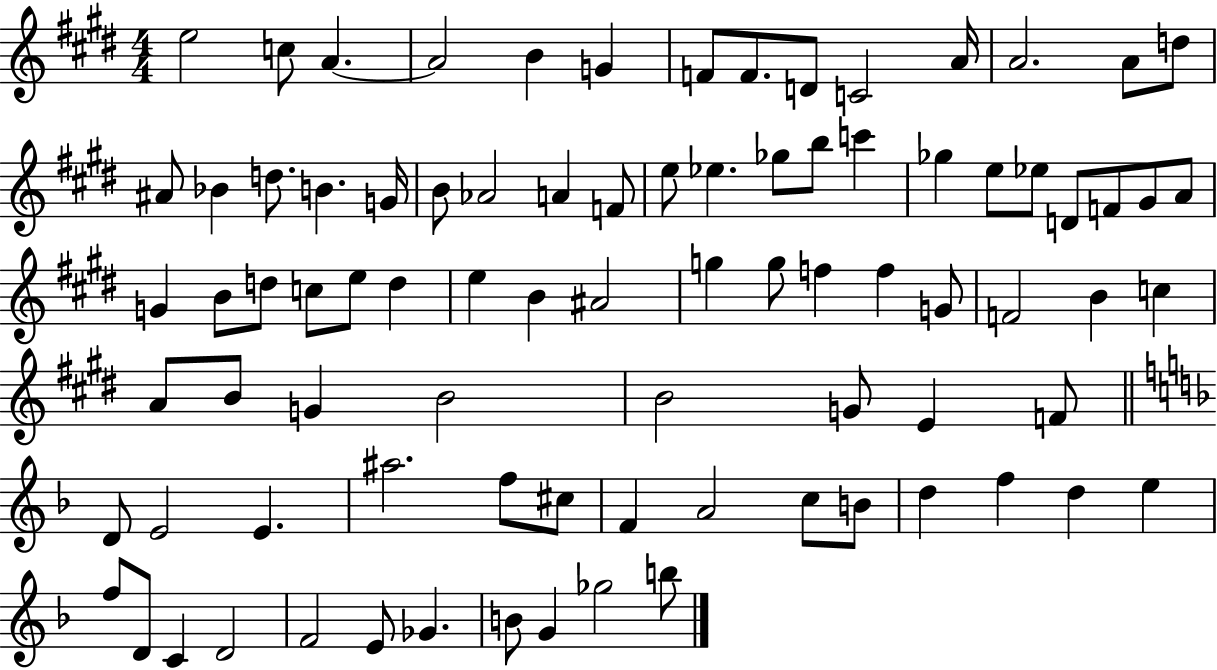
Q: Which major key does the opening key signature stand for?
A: E major